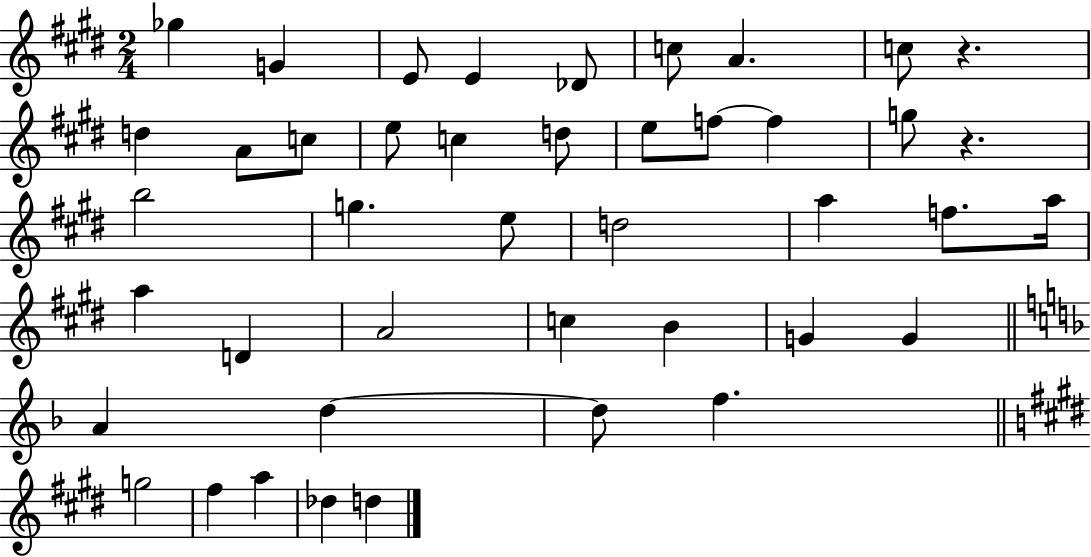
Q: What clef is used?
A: treble